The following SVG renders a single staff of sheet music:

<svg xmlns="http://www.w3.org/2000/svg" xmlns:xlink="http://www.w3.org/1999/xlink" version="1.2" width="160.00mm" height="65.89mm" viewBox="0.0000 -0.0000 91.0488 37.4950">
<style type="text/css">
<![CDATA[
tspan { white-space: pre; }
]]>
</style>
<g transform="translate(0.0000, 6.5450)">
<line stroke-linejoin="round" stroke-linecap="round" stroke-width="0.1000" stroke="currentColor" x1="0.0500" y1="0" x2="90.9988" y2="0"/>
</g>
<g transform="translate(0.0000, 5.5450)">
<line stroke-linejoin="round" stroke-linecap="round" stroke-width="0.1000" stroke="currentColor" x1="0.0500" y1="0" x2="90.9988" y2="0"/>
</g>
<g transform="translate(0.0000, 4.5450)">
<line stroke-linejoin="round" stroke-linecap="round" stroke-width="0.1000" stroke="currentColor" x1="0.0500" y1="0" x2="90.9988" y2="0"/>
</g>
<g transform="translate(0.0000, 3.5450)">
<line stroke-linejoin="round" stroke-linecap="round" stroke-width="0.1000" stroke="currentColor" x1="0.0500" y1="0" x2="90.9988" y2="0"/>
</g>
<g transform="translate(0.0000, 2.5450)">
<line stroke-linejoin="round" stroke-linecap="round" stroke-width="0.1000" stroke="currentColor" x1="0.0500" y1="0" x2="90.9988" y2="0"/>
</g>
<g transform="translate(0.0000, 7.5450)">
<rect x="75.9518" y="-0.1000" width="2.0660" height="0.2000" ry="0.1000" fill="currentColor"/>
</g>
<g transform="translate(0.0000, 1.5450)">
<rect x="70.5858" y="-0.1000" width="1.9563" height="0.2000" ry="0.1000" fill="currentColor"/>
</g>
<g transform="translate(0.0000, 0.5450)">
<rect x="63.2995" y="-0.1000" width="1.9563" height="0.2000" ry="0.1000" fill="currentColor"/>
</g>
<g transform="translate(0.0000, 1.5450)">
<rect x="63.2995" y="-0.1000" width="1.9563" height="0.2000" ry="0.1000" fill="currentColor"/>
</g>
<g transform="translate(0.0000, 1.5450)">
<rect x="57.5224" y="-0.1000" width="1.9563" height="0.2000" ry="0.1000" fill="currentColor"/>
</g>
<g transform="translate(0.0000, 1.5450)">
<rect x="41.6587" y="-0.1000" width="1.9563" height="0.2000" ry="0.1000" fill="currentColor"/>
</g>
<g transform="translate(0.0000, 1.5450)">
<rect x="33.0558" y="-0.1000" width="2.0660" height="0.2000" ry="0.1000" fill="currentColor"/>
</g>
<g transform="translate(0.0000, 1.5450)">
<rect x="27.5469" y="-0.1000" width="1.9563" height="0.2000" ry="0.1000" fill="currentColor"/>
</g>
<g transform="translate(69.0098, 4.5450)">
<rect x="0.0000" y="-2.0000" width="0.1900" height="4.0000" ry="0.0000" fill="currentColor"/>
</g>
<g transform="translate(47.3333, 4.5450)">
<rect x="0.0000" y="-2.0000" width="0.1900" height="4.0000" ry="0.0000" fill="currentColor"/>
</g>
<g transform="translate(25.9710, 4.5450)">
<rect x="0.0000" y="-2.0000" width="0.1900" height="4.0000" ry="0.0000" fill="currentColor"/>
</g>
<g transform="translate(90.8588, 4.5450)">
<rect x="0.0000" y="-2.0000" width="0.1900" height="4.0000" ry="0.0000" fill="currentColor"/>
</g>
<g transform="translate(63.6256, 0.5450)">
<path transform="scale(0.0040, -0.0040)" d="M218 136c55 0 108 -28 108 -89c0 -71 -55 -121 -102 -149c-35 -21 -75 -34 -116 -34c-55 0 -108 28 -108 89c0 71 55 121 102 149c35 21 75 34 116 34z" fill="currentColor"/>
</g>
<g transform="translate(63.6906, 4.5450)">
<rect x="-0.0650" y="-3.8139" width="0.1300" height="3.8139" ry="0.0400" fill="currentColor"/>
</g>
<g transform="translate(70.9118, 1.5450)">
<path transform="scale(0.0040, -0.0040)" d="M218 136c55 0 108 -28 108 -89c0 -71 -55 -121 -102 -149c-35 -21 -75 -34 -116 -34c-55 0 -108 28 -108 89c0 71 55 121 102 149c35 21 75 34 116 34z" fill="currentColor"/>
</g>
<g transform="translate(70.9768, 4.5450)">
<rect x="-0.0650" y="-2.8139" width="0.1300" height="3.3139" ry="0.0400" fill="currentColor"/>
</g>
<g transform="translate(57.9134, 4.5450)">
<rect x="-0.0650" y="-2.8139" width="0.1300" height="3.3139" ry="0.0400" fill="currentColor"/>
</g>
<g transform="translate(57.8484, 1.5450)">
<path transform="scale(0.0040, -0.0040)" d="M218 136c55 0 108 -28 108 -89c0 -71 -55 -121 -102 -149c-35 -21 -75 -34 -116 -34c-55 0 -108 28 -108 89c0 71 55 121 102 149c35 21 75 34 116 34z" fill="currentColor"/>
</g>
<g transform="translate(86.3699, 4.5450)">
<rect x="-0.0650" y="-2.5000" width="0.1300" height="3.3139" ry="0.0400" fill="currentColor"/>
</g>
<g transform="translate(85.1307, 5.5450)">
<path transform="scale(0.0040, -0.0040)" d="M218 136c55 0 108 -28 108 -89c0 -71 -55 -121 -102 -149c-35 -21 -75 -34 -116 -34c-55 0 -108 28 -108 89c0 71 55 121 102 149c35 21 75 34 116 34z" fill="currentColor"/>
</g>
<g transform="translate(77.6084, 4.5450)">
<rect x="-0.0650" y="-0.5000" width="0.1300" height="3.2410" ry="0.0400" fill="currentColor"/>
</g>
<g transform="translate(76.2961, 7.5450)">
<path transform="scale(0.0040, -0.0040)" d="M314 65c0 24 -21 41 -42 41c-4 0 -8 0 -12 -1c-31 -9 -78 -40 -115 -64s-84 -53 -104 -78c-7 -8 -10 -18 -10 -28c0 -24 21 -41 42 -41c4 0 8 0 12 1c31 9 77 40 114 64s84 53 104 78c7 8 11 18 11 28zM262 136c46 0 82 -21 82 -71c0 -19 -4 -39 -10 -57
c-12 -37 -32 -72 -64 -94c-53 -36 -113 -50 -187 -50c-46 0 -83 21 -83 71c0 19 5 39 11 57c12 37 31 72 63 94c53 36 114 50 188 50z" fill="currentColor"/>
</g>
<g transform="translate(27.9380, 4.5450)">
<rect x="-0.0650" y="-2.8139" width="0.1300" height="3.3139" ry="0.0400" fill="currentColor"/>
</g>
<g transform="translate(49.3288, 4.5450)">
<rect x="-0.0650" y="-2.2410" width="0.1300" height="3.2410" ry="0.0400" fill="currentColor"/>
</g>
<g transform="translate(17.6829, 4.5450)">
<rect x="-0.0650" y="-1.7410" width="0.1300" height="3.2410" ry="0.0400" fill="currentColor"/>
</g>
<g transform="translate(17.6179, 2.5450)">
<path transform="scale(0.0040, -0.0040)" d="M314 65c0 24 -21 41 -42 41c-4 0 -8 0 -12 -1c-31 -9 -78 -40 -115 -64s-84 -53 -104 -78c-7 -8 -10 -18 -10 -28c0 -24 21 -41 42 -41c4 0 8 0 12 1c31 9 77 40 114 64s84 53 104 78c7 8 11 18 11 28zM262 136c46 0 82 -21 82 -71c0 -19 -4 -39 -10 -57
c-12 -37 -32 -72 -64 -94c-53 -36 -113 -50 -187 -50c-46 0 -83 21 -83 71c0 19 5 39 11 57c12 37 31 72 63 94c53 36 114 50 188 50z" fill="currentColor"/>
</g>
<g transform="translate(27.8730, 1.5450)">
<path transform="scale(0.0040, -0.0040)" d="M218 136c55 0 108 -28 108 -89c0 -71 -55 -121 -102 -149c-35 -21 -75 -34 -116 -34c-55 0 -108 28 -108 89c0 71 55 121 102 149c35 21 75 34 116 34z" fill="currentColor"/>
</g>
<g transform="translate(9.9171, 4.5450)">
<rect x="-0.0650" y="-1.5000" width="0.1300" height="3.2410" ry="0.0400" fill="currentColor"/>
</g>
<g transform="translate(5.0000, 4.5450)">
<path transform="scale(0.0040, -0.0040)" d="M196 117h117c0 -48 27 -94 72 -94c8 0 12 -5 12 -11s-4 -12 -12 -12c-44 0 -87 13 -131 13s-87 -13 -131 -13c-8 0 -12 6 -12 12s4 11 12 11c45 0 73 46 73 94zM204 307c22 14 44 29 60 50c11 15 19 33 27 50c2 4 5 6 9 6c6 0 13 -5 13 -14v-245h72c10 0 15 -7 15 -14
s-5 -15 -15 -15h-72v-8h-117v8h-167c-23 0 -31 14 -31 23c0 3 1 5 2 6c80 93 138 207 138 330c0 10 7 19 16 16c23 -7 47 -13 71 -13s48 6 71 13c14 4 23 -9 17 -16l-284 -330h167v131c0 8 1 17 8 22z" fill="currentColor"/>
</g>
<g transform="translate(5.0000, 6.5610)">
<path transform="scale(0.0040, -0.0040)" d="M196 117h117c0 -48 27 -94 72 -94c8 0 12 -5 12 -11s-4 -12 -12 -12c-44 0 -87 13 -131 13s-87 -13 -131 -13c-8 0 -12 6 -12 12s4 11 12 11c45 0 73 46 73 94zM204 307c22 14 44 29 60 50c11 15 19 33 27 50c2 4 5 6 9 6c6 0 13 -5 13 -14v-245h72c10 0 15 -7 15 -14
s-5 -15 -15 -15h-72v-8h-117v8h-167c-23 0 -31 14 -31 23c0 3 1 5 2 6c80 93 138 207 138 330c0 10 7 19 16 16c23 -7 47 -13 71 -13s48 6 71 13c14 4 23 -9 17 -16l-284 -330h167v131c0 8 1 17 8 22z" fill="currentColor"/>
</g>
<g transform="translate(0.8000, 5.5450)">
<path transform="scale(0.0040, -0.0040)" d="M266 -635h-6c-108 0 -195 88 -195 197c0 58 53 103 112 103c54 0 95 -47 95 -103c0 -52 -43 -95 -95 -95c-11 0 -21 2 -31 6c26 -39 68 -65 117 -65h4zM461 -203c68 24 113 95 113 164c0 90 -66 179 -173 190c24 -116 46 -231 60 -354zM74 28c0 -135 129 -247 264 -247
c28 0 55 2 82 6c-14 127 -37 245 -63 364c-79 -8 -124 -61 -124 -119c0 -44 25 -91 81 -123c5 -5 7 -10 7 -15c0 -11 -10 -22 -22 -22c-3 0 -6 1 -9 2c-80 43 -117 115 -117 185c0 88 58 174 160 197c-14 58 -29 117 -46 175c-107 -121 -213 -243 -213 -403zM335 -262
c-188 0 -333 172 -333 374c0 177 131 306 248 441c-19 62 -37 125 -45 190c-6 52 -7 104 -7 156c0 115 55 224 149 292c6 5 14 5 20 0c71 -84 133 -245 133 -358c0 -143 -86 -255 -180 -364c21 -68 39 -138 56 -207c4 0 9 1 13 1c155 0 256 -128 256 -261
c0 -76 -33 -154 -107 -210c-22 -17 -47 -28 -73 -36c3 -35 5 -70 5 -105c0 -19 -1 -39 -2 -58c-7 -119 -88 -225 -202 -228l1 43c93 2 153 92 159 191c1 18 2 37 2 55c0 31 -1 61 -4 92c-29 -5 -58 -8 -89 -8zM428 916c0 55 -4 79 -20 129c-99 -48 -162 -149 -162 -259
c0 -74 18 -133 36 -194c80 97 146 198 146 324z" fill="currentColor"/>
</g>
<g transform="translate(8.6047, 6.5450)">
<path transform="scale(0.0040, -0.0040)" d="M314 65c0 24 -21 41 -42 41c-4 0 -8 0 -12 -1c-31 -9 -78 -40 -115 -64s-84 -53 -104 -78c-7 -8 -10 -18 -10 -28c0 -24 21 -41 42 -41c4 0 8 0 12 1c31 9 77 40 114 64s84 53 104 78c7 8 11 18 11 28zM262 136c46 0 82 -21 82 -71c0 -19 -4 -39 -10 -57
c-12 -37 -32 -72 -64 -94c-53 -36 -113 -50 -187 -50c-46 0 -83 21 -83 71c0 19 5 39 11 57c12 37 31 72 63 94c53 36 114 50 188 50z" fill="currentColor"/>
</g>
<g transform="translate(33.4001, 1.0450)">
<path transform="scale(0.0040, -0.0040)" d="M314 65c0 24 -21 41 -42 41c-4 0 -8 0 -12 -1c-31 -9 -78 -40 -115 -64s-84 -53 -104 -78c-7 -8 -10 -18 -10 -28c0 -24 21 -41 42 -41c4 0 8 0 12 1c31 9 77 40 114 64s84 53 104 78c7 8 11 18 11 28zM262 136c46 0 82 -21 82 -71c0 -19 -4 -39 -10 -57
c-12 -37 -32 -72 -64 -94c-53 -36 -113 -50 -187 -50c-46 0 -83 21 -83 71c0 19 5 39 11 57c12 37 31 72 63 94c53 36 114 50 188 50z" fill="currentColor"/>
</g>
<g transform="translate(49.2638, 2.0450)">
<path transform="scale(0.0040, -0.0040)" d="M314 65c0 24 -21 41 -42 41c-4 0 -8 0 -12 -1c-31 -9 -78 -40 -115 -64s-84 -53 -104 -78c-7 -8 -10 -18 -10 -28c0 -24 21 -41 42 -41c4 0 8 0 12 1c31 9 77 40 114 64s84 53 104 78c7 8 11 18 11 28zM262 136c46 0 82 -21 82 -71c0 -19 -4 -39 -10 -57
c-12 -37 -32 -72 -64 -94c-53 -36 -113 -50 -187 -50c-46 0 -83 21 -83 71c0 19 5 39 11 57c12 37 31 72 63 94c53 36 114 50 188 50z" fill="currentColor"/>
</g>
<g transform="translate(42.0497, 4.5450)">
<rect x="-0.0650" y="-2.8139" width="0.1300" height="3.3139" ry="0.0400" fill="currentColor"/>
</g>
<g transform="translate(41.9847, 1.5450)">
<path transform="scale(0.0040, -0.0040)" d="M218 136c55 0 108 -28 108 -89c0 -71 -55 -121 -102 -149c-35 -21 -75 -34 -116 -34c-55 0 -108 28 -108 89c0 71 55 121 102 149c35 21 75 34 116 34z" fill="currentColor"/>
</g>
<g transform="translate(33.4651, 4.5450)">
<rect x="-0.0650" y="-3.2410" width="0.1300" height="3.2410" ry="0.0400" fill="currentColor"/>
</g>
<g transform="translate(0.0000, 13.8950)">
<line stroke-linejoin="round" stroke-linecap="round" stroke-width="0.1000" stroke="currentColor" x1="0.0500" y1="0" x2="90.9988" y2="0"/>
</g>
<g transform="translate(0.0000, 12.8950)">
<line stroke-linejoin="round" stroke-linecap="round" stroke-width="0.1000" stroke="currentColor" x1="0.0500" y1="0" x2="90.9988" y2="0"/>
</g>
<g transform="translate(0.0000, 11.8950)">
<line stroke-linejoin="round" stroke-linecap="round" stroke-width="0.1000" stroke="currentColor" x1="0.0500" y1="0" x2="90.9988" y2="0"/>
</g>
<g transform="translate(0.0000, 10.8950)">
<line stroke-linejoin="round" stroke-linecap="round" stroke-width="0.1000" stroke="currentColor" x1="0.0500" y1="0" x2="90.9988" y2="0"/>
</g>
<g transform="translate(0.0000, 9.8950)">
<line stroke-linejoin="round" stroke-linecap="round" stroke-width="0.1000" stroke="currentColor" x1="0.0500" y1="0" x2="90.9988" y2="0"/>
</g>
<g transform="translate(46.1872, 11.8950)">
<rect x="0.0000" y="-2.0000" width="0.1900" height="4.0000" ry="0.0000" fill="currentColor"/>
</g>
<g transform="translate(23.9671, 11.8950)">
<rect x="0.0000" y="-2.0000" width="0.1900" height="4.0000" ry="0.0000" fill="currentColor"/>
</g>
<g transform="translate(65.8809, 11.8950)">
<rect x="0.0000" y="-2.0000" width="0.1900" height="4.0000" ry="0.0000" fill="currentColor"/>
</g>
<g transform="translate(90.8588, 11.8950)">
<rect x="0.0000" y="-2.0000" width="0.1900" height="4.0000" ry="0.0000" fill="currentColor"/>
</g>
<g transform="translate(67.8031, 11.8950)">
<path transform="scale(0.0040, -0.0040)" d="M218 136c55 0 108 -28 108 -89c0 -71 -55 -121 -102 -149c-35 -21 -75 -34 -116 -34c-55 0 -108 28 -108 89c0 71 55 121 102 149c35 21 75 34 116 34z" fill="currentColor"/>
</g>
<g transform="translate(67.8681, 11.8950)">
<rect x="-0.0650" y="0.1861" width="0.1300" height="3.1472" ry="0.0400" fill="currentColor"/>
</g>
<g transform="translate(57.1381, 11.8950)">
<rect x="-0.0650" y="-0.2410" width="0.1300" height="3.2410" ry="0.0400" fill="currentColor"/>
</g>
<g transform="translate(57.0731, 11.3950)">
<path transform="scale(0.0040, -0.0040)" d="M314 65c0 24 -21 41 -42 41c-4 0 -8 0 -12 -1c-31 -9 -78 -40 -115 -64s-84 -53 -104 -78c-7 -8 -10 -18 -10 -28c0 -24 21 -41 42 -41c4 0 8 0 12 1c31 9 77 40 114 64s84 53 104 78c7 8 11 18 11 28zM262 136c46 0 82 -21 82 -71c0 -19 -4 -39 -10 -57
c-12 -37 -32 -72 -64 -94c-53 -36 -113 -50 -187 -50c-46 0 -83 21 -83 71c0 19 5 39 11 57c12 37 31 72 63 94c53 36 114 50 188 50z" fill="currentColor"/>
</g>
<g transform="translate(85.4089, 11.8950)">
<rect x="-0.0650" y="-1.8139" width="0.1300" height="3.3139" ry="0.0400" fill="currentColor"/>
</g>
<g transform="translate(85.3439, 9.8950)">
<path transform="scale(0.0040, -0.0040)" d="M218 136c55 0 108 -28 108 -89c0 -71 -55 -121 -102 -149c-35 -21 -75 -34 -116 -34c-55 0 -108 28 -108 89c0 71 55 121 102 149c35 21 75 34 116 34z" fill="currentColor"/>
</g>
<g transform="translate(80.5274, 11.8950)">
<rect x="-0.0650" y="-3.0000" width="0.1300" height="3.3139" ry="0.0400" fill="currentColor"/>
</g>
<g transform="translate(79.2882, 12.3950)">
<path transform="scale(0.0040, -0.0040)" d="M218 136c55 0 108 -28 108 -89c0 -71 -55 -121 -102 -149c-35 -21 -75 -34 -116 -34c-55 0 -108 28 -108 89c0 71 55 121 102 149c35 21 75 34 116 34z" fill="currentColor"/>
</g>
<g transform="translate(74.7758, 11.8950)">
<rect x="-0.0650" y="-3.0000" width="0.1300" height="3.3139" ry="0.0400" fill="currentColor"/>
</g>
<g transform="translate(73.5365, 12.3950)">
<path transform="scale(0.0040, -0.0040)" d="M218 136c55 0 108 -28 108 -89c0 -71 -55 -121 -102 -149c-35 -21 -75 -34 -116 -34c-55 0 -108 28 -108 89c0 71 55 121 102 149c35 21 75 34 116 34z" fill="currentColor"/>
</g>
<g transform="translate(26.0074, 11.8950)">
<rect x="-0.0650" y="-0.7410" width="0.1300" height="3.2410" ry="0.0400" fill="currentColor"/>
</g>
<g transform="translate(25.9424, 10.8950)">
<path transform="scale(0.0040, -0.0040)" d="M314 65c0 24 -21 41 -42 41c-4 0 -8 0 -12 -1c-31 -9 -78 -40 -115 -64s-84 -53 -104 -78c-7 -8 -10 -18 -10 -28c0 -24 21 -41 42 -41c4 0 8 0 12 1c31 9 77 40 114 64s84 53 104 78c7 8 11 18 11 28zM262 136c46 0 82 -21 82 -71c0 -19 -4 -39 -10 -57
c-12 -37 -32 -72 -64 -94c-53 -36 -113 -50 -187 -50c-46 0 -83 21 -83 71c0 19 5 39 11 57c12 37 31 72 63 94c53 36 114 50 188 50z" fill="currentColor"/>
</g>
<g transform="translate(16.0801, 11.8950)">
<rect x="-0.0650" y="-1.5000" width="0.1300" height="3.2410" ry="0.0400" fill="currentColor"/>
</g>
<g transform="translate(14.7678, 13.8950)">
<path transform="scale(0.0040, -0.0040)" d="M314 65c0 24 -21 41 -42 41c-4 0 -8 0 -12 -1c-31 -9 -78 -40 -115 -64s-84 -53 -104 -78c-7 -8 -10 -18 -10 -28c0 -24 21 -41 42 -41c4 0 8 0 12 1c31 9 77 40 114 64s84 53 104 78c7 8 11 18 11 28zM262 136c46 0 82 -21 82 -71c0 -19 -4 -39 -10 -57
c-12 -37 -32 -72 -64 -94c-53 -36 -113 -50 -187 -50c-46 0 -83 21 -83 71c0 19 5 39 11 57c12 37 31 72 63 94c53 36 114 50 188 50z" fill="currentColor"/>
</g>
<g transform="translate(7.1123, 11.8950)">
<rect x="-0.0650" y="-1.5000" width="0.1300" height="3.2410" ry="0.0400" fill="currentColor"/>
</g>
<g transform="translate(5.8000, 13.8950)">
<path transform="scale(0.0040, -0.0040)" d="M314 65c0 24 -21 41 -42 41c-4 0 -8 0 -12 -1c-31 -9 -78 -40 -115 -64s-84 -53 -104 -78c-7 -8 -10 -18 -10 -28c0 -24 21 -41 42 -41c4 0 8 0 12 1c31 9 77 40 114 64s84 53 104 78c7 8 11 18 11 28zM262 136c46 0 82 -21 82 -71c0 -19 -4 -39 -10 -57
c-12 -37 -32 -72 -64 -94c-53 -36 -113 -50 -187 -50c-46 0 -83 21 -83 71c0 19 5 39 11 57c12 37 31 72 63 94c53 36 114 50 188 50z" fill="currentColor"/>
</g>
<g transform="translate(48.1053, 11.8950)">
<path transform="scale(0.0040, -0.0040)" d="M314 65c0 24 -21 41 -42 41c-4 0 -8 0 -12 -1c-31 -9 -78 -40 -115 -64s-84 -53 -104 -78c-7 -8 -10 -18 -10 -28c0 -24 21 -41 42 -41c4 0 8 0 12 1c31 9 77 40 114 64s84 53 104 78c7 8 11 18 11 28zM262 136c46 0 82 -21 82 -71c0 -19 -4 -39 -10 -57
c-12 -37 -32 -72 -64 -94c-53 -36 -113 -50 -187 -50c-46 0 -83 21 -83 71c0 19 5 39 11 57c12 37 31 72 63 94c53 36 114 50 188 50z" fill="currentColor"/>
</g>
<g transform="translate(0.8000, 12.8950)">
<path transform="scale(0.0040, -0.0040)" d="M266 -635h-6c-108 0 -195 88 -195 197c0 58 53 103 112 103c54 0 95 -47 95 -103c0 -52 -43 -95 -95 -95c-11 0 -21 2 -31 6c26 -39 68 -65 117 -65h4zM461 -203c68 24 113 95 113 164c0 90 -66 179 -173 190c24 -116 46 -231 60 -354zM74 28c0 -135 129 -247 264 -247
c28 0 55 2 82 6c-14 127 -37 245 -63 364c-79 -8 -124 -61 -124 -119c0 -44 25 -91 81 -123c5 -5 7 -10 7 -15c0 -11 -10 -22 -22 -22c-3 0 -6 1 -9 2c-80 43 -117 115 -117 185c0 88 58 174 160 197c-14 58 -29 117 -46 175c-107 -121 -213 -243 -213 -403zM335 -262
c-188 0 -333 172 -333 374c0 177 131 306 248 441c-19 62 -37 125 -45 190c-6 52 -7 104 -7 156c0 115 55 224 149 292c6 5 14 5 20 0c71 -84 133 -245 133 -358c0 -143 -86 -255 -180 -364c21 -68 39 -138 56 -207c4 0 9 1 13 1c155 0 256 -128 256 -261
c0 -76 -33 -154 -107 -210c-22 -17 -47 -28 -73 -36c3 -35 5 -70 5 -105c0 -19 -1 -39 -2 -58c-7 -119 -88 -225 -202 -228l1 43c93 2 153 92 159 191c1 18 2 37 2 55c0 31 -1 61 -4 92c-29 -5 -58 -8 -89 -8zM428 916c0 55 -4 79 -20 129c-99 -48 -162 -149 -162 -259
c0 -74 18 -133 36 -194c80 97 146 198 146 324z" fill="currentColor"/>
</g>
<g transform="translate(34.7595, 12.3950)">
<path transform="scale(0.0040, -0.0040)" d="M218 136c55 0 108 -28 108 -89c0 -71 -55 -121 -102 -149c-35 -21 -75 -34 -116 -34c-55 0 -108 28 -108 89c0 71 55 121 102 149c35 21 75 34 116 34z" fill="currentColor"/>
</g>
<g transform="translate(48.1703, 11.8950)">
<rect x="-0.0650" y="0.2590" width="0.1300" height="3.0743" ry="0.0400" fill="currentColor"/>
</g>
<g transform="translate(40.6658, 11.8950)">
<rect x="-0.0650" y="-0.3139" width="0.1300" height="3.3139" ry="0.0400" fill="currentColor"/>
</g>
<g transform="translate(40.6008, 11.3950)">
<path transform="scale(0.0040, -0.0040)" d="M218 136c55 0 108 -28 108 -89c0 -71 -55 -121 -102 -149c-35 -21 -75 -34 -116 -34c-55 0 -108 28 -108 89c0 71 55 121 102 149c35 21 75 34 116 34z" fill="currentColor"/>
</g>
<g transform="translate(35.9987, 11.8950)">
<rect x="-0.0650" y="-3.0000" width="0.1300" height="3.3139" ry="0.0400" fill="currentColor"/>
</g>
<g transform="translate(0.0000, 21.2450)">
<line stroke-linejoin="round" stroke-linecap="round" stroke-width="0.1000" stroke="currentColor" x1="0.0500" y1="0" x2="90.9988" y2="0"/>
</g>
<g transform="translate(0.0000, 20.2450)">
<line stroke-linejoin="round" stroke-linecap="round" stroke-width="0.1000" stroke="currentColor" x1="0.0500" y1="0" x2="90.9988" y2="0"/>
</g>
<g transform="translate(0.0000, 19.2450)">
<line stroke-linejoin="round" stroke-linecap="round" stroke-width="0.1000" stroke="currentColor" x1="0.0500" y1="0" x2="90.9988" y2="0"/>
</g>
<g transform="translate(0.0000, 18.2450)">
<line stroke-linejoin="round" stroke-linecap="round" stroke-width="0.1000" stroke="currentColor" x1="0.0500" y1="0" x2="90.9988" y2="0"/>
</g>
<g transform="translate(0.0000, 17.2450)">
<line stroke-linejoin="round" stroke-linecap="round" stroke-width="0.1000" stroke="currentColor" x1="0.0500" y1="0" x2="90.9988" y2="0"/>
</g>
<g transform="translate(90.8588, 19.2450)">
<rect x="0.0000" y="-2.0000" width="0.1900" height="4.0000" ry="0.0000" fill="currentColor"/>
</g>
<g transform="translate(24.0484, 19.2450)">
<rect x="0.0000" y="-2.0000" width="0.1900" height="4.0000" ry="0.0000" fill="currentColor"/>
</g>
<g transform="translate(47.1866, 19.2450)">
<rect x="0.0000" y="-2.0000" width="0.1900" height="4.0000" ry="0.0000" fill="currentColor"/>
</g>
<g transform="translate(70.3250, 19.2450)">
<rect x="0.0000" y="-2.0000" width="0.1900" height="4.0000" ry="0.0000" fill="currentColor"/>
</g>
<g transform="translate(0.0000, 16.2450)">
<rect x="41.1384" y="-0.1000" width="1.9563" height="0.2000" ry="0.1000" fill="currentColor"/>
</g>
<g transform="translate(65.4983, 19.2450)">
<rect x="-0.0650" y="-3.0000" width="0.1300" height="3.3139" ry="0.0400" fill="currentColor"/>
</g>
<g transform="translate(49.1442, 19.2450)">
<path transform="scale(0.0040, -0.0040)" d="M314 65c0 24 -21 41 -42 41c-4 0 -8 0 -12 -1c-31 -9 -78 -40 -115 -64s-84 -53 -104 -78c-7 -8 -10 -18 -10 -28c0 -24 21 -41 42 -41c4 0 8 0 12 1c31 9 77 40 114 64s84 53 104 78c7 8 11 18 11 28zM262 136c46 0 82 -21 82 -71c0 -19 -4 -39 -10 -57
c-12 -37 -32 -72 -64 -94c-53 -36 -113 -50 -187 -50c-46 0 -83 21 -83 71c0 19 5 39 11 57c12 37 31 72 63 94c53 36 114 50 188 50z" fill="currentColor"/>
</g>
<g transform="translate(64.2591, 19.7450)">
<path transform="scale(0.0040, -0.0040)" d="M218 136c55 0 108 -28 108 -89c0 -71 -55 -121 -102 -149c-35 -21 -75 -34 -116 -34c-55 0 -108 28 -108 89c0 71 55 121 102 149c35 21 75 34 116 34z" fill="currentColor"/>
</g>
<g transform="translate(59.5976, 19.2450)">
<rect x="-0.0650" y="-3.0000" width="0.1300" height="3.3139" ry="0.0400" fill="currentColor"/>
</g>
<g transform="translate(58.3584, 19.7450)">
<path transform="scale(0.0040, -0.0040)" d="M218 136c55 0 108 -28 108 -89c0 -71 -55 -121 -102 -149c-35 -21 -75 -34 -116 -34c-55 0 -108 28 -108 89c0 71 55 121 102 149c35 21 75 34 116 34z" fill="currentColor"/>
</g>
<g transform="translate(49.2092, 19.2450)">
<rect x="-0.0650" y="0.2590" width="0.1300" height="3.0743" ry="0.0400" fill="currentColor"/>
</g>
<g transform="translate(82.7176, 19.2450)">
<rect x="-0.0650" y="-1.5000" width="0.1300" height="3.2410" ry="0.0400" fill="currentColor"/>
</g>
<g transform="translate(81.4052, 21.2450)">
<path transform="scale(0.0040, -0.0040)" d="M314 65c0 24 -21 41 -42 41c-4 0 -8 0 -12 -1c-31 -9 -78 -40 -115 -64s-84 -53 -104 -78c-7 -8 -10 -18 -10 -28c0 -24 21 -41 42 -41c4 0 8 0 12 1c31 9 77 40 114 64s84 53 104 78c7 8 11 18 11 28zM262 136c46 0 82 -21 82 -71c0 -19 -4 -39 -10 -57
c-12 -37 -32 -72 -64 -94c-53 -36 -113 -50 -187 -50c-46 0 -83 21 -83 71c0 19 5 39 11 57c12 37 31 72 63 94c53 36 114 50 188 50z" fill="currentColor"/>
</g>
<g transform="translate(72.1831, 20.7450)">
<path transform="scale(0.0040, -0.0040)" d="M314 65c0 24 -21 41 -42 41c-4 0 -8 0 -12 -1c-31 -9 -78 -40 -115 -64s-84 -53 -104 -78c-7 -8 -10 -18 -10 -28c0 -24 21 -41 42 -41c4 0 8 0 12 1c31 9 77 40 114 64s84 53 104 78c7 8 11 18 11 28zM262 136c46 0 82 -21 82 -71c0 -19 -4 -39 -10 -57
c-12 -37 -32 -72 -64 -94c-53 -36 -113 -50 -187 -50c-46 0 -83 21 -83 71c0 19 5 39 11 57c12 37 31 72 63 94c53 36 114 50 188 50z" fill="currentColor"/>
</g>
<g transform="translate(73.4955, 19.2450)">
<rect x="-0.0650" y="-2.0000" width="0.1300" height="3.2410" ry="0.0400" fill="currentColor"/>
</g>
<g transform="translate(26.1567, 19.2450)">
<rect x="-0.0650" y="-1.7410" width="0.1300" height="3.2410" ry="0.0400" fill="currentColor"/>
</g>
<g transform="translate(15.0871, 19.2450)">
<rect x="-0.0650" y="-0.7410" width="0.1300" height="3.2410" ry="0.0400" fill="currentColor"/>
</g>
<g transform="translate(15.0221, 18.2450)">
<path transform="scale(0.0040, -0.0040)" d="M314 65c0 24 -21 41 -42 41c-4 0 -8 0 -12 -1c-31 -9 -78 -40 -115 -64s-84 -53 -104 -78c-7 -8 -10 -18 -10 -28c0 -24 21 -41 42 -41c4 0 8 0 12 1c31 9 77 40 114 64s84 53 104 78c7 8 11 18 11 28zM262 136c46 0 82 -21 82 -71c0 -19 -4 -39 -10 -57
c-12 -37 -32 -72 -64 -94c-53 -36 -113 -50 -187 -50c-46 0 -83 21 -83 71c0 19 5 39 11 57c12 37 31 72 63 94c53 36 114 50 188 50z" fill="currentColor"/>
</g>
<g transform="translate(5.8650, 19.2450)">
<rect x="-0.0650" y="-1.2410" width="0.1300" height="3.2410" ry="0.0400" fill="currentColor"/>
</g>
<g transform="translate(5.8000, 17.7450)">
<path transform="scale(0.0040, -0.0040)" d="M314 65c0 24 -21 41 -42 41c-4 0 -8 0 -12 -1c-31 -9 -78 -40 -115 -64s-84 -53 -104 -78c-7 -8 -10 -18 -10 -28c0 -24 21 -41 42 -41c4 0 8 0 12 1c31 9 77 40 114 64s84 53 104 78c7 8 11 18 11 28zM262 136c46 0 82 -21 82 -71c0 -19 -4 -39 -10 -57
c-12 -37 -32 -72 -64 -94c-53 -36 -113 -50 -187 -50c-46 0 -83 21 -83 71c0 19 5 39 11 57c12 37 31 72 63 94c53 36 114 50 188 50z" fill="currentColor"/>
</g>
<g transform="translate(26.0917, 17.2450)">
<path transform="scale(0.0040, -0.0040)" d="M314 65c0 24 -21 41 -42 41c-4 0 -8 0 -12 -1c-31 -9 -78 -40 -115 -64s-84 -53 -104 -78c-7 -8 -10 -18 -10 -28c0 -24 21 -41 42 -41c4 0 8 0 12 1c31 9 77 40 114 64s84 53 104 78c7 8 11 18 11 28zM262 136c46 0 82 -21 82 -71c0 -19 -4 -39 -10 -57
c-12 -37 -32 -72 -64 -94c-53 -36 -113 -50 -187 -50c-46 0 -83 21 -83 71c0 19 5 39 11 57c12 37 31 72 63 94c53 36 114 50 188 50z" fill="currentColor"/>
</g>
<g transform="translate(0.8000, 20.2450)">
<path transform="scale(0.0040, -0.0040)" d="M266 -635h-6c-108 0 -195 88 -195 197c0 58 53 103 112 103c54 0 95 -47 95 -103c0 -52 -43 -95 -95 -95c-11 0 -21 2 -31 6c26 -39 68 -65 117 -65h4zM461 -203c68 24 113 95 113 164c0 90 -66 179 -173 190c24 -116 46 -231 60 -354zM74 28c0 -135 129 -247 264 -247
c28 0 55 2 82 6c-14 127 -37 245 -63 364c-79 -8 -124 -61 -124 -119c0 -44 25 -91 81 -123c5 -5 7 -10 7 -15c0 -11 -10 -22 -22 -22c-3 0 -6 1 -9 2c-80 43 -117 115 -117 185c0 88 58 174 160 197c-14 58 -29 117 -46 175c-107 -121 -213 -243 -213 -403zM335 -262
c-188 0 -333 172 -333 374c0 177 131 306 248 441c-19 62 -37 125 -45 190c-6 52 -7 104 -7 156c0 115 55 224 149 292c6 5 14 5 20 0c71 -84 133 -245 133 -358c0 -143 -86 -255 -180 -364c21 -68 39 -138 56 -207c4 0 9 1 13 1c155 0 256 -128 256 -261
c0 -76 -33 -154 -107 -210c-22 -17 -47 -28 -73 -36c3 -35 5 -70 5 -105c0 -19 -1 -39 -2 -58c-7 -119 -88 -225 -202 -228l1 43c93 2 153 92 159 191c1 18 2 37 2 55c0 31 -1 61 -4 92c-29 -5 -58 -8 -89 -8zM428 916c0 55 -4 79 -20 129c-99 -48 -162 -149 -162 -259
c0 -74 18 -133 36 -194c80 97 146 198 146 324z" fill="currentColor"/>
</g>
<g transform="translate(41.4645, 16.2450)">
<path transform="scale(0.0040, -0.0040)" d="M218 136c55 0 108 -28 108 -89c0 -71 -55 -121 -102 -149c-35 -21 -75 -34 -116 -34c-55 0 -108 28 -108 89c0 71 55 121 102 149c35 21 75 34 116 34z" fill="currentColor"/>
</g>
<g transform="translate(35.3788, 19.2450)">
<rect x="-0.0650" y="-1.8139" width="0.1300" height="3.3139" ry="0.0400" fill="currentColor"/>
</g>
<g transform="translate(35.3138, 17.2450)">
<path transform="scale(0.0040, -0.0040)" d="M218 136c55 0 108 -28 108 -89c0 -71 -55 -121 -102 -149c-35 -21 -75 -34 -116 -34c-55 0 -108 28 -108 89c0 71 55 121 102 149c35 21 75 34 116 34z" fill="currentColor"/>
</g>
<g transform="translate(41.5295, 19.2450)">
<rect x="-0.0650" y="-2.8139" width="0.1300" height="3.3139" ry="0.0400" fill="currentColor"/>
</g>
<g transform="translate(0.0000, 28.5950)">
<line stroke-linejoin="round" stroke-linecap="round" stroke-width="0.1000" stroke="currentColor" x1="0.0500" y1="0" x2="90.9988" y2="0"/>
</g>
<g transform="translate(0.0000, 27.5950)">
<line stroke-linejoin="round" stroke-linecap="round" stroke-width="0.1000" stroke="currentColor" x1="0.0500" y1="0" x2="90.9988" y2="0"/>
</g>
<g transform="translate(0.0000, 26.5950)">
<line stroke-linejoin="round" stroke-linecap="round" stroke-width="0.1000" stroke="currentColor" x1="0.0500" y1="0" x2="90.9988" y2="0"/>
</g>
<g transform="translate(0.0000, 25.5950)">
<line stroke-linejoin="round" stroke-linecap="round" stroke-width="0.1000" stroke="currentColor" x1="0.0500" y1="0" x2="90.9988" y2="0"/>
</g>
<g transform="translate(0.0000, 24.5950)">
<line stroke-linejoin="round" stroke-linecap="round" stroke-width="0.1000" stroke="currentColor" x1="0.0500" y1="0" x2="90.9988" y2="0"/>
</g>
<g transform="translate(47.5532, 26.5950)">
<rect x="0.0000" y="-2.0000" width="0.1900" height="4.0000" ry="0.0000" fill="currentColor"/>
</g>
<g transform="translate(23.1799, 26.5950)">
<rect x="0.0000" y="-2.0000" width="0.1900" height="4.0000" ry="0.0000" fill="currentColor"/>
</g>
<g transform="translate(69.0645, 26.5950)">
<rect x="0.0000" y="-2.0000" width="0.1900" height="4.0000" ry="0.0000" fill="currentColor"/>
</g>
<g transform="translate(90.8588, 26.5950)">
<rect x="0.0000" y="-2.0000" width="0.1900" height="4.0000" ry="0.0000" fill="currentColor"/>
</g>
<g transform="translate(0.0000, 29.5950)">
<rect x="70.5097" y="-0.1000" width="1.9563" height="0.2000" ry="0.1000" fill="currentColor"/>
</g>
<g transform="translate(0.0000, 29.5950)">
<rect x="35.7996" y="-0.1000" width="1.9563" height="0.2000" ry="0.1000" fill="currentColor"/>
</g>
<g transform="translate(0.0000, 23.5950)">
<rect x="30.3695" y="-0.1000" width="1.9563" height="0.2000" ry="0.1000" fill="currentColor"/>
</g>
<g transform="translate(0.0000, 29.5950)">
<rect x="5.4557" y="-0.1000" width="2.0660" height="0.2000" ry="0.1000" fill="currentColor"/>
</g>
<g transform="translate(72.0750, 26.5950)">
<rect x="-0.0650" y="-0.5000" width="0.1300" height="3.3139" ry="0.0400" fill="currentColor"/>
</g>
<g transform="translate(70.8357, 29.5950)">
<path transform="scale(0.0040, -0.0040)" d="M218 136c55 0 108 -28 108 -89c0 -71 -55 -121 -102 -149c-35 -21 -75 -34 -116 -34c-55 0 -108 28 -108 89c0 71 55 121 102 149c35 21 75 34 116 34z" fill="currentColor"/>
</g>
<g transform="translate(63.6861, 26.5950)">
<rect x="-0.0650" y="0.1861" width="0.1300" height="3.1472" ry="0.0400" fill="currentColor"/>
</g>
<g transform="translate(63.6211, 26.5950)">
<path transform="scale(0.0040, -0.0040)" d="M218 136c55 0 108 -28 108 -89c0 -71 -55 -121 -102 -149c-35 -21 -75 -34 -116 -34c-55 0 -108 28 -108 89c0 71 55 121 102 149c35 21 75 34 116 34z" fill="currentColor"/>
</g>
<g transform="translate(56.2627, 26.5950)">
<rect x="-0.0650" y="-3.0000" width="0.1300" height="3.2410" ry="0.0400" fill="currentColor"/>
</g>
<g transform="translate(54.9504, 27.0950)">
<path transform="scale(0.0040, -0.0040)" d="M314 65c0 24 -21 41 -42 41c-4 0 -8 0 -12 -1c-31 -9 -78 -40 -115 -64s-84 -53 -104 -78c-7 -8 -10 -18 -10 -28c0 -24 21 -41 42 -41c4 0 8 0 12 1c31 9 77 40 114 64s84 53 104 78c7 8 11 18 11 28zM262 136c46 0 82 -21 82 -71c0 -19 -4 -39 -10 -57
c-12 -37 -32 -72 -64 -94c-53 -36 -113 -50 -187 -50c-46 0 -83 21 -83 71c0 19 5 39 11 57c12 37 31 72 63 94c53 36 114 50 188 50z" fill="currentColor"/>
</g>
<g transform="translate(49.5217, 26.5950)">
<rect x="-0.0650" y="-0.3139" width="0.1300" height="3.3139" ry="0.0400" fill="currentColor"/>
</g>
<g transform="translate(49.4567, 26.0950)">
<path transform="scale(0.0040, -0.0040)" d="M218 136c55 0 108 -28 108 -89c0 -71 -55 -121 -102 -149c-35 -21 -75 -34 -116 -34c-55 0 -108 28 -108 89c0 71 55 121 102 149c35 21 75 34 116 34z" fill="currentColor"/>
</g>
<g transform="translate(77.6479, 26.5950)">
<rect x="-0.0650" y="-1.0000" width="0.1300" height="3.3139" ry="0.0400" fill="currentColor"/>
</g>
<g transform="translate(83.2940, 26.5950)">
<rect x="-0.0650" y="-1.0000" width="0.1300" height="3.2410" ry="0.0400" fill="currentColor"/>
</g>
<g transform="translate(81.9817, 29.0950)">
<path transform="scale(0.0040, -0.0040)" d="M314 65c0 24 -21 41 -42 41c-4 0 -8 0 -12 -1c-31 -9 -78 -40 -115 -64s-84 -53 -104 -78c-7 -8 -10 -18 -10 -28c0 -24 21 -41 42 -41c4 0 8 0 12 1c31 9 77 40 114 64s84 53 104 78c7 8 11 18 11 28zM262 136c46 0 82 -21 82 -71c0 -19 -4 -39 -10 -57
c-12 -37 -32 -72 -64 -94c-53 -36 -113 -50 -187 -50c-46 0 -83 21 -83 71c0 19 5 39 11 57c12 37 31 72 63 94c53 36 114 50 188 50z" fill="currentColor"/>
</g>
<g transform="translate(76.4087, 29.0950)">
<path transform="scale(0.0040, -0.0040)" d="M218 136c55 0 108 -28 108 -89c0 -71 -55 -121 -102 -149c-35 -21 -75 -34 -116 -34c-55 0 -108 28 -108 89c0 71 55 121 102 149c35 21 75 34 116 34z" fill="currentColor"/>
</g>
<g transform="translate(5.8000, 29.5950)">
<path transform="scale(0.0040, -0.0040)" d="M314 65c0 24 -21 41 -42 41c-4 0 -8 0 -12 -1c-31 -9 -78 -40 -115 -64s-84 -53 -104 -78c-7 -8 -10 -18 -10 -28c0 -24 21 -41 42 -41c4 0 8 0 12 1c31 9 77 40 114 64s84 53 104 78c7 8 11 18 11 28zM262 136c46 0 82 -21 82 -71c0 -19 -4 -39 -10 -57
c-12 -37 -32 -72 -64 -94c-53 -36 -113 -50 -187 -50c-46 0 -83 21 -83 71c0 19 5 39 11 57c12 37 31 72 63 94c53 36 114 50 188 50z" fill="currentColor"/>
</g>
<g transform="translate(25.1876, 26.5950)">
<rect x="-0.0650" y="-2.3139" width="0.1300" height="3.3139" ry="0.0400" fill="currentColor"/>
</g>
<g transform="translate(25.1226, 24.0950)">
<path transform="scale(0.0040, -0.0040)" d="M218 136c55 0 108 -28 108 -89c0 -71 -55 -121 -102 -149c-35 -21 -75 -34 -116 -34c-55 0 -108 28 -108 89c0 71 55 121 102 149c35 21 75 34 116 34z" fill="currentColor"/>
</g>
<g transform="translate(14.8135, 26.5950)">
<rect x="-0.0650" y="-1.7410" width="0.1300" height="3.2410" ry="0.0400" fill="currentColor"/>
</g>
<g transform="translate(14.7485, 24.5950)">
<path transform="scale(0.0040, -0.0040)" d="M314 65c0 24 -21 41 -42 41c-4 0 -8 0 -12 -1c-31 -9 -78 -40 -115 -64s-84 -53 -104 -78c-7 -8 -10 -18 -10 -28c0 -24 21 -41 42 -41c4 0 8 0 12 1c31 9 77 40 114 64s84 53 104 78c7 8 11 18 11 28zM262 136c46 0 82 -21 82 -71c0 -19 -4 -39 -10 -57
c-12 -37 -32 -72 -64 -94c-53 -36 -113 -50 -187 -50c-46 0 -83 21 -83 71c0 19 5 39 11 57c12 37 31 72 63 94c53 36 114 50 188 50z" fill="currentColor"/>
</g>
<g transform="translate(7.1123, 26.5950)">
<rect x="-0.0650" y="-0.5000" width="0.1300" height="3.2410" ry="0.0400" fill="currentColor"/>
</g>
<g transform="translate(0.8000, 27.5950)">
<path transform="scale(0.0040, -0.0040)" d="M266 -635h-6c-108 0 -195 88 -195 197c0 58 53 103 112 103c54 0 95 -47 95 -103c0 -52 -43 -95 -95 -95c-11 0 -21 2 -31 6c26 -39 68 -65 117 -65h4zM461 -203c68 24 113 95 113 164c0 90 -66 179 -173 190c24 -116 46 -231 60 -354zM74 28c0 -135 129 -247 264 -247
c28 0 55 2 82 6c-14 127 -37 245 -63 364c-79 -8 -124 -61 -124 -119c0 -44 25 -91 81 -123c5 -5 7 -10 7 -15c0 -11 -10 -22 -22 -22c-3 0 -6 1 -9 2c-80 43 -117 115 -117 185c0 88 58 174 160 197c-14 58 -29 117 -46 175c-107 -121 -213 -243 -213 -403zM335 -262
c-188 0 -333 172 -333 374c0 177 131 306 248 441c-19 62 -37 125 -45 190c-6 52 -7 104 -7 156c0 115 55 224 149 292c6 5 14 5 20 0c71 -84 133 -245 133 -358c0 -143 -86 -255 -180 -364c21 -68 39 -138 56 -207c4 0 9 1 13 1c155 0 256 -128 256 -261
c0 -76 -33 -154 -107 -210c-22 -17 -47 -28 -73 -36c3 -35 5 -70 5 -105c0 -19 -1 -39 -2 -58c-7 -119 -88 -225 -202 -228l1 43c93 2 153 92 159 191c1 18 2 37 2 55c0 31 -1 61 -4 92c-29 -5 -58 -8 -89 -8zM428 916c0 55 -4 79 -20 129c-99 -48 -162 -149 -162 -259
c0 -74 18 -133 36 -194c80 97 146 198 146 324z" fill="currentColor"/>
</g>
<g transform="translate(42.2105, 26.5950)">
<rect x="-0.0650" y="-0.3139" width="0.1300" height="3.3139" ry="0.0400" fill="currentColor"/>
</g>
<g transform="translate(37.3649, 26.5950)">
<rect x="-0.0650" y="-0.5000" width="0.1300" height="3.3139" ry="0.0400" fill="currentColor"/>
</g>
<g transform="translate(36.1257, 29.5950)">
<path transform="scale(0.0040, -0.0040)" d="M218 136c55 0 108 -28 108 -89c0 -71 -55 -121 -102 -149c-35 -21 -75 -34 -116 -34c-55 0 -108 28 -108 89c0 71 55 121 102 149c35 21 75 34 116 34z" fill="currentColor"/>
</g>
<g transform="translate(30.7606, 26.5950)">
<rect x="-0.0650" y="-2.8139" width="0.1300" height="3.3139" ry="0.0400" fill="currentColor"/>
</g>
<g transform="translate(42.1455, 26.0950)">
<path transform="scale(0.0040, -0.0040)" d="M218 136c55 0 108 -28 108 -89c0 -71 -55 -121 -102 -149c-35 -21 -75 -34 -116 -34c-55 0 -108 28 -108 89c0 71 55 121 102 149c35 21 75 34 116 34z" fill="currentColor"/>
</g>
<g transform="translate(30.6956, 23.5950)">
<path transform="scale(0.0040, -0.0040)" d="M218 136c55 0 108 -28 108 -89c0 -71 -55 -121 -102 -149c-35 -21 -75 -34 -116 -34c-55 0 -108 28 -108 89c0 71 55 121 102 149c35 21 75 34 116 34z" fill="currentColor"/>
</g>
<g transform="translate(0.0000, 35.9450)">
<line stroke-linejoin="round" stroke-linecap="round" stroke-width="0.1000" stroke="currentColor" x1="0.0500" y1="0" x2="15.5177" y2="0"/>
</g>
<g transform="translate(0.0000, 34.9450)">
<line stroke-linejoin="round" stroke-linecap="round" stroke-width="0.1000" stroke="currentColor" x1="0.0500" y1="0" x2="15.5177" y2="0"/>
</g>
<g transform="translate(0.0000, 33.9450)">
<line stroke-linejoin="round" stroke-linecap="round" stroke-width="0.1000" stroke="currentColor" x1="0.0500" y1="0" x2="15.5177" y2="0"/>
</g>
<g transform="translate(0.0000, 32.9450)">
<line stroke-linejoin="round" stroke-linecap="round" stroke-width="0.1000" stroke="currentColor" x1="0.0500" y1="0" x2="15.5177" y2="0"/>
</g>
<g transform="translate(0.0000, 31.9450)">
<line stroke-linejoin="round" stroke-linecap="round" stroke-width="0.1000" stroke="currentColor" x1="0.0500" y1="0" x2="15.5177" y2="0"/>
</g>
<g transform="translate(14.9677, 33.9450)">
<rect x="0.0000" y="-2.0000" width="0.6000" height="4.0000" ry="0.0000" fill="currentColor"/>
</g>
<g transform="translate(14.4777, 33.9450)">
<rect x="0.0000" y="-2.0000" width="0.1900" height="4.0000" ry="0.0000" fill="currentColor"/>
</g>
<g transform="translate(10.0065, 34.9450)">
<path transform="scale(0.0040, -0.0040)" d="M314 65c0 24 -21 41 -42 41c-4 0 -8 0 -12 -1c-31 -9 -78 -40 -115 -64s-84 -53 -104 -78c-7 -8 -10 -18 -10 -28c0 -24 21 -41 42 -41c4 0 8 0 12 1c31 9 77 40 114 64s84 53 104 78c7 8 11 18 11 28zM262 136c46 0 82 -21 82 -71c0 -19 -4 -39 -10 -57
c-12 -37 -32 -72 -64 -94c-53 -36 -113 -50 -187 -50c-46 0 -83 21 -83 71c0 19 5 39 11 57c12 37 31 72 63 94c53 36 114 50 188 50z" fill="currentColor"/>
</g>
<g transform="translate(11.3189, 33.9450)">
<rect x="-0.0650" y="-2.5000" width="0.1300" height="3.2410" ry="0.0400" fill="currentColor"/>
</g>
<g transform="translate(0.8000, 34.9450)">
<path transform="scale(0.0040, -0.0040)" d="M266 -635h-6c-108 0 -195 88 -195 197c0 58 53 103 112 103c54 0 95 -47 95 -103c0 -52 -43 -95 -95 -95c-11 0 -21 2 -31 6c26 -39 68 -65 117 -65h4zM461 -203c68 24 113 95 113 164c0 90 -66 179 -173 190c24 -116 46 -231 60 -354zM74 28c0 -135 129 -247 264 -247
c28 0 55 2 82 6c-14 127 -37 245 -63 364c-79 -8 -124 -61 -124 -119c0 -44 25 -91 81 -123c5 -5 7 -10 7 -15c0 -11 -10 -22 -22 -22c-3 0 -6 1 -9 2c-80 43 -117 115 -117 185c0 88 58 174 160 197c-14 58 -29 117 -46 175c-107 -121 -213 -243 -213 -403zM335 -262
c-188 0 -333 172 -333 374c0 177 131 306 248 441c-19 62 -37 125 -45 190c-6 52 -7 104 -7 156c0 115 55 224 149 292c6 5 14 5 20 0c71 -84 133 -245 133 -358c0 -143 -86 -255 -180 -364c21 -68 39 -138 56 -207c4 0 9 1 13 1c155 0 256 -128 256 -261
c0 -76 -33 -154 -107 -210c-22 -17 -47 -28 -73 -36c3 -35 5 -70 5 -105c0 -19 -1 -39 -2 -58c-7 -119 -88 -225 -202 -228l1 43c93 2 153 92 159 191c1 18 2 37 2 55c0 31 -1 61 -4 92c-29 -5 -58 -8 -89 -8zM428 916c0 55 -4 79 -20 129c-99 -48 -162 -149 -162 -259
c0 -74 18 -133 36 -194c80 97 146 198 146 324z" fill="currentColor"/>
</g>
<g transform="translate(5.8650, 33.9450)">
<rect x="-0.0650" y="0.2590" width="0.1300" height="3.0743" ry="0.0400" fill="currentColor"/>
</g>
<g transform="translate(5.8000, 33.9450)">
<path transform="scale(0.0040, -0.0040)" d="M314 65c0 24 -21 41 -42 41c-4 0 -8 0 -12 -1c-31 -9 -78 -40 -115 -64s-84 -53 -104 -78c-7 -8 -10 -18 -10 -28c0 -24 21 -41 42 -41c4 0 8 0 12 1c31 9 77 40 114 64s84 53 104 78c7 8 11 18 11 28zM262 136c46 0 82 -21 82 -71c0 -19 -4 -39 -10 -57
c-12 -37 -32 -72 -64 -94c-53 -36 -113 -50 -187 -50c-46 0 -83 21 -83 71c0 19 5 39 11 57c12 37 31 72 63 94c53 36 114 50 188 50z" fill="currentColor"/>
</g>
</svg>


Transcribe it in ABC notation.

X:1
T:
M:4/4
L:1/8
K:C
E4 f4 | a2 b4 a2 | g4 a2 c'2 | a2 C4 G2 |
E4 E4 | d4 A2 c2 | B4 c4 | B2 A2 A2 f2 |
e4 d4 | f4 f2 a2 | B4 A2 A2 | F4 E4 |
C4 f4 | g2 a2 C2 c2 | c2 A4 B2 | C2 D2 D4 |
B4 G4 |]